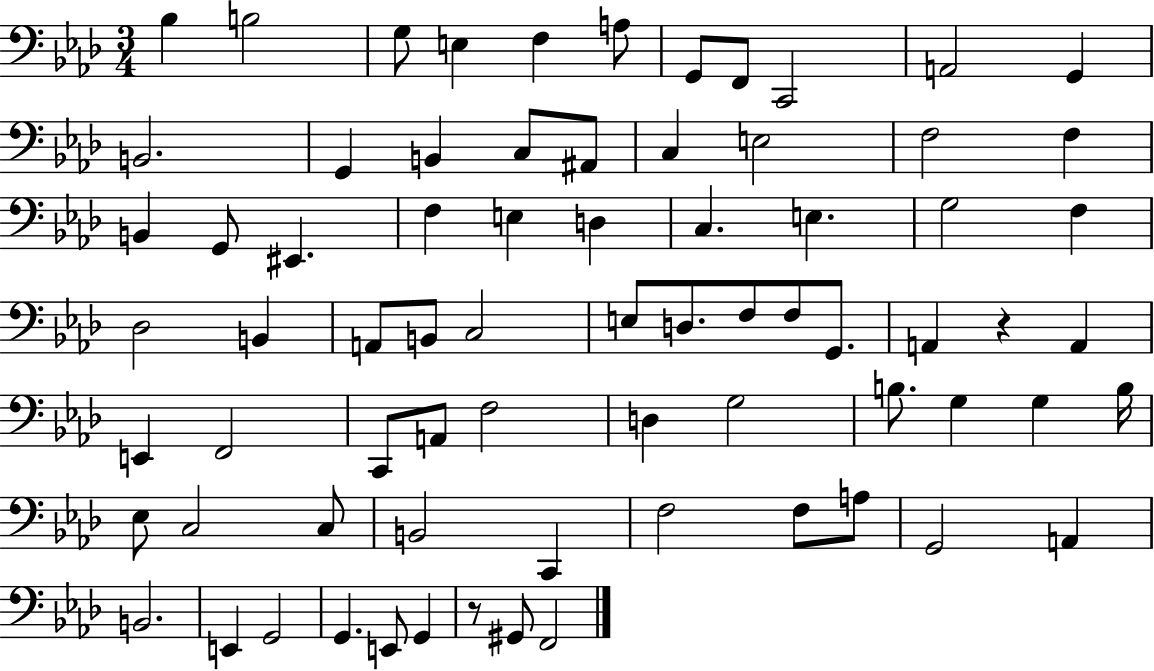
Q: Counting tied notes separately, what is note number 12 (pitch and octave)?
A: B2